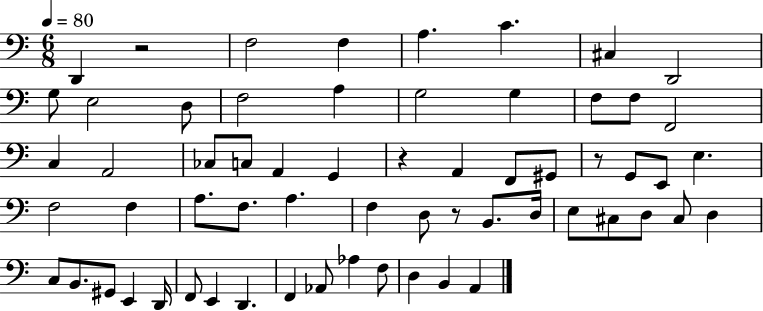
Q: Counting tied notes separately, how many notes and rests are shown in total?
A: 62